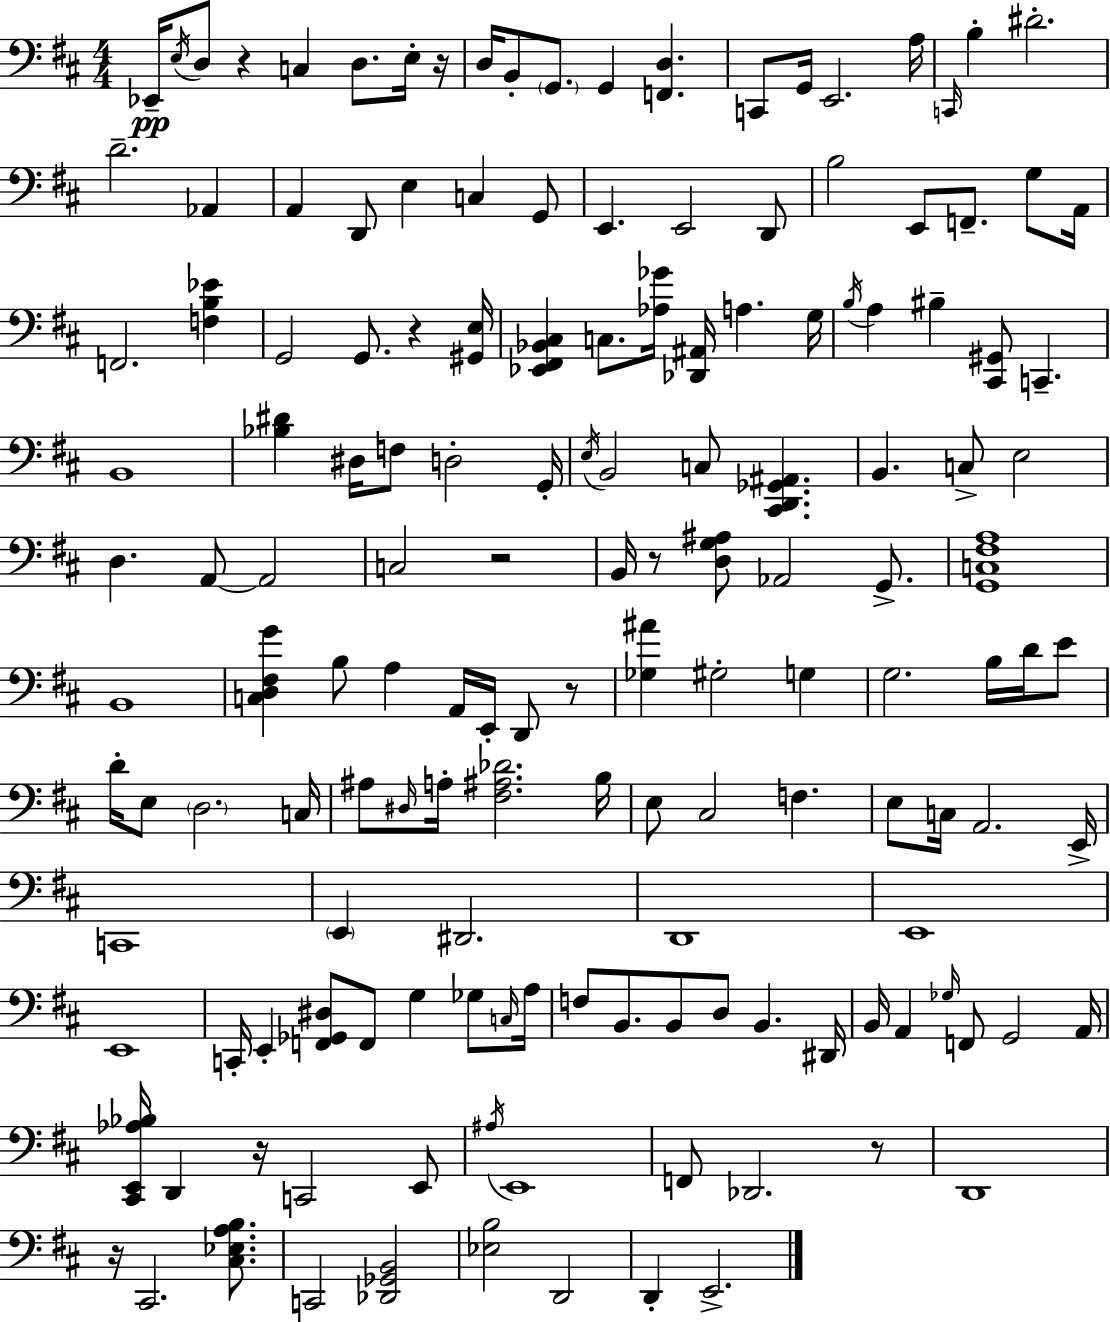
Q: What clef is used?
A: bass